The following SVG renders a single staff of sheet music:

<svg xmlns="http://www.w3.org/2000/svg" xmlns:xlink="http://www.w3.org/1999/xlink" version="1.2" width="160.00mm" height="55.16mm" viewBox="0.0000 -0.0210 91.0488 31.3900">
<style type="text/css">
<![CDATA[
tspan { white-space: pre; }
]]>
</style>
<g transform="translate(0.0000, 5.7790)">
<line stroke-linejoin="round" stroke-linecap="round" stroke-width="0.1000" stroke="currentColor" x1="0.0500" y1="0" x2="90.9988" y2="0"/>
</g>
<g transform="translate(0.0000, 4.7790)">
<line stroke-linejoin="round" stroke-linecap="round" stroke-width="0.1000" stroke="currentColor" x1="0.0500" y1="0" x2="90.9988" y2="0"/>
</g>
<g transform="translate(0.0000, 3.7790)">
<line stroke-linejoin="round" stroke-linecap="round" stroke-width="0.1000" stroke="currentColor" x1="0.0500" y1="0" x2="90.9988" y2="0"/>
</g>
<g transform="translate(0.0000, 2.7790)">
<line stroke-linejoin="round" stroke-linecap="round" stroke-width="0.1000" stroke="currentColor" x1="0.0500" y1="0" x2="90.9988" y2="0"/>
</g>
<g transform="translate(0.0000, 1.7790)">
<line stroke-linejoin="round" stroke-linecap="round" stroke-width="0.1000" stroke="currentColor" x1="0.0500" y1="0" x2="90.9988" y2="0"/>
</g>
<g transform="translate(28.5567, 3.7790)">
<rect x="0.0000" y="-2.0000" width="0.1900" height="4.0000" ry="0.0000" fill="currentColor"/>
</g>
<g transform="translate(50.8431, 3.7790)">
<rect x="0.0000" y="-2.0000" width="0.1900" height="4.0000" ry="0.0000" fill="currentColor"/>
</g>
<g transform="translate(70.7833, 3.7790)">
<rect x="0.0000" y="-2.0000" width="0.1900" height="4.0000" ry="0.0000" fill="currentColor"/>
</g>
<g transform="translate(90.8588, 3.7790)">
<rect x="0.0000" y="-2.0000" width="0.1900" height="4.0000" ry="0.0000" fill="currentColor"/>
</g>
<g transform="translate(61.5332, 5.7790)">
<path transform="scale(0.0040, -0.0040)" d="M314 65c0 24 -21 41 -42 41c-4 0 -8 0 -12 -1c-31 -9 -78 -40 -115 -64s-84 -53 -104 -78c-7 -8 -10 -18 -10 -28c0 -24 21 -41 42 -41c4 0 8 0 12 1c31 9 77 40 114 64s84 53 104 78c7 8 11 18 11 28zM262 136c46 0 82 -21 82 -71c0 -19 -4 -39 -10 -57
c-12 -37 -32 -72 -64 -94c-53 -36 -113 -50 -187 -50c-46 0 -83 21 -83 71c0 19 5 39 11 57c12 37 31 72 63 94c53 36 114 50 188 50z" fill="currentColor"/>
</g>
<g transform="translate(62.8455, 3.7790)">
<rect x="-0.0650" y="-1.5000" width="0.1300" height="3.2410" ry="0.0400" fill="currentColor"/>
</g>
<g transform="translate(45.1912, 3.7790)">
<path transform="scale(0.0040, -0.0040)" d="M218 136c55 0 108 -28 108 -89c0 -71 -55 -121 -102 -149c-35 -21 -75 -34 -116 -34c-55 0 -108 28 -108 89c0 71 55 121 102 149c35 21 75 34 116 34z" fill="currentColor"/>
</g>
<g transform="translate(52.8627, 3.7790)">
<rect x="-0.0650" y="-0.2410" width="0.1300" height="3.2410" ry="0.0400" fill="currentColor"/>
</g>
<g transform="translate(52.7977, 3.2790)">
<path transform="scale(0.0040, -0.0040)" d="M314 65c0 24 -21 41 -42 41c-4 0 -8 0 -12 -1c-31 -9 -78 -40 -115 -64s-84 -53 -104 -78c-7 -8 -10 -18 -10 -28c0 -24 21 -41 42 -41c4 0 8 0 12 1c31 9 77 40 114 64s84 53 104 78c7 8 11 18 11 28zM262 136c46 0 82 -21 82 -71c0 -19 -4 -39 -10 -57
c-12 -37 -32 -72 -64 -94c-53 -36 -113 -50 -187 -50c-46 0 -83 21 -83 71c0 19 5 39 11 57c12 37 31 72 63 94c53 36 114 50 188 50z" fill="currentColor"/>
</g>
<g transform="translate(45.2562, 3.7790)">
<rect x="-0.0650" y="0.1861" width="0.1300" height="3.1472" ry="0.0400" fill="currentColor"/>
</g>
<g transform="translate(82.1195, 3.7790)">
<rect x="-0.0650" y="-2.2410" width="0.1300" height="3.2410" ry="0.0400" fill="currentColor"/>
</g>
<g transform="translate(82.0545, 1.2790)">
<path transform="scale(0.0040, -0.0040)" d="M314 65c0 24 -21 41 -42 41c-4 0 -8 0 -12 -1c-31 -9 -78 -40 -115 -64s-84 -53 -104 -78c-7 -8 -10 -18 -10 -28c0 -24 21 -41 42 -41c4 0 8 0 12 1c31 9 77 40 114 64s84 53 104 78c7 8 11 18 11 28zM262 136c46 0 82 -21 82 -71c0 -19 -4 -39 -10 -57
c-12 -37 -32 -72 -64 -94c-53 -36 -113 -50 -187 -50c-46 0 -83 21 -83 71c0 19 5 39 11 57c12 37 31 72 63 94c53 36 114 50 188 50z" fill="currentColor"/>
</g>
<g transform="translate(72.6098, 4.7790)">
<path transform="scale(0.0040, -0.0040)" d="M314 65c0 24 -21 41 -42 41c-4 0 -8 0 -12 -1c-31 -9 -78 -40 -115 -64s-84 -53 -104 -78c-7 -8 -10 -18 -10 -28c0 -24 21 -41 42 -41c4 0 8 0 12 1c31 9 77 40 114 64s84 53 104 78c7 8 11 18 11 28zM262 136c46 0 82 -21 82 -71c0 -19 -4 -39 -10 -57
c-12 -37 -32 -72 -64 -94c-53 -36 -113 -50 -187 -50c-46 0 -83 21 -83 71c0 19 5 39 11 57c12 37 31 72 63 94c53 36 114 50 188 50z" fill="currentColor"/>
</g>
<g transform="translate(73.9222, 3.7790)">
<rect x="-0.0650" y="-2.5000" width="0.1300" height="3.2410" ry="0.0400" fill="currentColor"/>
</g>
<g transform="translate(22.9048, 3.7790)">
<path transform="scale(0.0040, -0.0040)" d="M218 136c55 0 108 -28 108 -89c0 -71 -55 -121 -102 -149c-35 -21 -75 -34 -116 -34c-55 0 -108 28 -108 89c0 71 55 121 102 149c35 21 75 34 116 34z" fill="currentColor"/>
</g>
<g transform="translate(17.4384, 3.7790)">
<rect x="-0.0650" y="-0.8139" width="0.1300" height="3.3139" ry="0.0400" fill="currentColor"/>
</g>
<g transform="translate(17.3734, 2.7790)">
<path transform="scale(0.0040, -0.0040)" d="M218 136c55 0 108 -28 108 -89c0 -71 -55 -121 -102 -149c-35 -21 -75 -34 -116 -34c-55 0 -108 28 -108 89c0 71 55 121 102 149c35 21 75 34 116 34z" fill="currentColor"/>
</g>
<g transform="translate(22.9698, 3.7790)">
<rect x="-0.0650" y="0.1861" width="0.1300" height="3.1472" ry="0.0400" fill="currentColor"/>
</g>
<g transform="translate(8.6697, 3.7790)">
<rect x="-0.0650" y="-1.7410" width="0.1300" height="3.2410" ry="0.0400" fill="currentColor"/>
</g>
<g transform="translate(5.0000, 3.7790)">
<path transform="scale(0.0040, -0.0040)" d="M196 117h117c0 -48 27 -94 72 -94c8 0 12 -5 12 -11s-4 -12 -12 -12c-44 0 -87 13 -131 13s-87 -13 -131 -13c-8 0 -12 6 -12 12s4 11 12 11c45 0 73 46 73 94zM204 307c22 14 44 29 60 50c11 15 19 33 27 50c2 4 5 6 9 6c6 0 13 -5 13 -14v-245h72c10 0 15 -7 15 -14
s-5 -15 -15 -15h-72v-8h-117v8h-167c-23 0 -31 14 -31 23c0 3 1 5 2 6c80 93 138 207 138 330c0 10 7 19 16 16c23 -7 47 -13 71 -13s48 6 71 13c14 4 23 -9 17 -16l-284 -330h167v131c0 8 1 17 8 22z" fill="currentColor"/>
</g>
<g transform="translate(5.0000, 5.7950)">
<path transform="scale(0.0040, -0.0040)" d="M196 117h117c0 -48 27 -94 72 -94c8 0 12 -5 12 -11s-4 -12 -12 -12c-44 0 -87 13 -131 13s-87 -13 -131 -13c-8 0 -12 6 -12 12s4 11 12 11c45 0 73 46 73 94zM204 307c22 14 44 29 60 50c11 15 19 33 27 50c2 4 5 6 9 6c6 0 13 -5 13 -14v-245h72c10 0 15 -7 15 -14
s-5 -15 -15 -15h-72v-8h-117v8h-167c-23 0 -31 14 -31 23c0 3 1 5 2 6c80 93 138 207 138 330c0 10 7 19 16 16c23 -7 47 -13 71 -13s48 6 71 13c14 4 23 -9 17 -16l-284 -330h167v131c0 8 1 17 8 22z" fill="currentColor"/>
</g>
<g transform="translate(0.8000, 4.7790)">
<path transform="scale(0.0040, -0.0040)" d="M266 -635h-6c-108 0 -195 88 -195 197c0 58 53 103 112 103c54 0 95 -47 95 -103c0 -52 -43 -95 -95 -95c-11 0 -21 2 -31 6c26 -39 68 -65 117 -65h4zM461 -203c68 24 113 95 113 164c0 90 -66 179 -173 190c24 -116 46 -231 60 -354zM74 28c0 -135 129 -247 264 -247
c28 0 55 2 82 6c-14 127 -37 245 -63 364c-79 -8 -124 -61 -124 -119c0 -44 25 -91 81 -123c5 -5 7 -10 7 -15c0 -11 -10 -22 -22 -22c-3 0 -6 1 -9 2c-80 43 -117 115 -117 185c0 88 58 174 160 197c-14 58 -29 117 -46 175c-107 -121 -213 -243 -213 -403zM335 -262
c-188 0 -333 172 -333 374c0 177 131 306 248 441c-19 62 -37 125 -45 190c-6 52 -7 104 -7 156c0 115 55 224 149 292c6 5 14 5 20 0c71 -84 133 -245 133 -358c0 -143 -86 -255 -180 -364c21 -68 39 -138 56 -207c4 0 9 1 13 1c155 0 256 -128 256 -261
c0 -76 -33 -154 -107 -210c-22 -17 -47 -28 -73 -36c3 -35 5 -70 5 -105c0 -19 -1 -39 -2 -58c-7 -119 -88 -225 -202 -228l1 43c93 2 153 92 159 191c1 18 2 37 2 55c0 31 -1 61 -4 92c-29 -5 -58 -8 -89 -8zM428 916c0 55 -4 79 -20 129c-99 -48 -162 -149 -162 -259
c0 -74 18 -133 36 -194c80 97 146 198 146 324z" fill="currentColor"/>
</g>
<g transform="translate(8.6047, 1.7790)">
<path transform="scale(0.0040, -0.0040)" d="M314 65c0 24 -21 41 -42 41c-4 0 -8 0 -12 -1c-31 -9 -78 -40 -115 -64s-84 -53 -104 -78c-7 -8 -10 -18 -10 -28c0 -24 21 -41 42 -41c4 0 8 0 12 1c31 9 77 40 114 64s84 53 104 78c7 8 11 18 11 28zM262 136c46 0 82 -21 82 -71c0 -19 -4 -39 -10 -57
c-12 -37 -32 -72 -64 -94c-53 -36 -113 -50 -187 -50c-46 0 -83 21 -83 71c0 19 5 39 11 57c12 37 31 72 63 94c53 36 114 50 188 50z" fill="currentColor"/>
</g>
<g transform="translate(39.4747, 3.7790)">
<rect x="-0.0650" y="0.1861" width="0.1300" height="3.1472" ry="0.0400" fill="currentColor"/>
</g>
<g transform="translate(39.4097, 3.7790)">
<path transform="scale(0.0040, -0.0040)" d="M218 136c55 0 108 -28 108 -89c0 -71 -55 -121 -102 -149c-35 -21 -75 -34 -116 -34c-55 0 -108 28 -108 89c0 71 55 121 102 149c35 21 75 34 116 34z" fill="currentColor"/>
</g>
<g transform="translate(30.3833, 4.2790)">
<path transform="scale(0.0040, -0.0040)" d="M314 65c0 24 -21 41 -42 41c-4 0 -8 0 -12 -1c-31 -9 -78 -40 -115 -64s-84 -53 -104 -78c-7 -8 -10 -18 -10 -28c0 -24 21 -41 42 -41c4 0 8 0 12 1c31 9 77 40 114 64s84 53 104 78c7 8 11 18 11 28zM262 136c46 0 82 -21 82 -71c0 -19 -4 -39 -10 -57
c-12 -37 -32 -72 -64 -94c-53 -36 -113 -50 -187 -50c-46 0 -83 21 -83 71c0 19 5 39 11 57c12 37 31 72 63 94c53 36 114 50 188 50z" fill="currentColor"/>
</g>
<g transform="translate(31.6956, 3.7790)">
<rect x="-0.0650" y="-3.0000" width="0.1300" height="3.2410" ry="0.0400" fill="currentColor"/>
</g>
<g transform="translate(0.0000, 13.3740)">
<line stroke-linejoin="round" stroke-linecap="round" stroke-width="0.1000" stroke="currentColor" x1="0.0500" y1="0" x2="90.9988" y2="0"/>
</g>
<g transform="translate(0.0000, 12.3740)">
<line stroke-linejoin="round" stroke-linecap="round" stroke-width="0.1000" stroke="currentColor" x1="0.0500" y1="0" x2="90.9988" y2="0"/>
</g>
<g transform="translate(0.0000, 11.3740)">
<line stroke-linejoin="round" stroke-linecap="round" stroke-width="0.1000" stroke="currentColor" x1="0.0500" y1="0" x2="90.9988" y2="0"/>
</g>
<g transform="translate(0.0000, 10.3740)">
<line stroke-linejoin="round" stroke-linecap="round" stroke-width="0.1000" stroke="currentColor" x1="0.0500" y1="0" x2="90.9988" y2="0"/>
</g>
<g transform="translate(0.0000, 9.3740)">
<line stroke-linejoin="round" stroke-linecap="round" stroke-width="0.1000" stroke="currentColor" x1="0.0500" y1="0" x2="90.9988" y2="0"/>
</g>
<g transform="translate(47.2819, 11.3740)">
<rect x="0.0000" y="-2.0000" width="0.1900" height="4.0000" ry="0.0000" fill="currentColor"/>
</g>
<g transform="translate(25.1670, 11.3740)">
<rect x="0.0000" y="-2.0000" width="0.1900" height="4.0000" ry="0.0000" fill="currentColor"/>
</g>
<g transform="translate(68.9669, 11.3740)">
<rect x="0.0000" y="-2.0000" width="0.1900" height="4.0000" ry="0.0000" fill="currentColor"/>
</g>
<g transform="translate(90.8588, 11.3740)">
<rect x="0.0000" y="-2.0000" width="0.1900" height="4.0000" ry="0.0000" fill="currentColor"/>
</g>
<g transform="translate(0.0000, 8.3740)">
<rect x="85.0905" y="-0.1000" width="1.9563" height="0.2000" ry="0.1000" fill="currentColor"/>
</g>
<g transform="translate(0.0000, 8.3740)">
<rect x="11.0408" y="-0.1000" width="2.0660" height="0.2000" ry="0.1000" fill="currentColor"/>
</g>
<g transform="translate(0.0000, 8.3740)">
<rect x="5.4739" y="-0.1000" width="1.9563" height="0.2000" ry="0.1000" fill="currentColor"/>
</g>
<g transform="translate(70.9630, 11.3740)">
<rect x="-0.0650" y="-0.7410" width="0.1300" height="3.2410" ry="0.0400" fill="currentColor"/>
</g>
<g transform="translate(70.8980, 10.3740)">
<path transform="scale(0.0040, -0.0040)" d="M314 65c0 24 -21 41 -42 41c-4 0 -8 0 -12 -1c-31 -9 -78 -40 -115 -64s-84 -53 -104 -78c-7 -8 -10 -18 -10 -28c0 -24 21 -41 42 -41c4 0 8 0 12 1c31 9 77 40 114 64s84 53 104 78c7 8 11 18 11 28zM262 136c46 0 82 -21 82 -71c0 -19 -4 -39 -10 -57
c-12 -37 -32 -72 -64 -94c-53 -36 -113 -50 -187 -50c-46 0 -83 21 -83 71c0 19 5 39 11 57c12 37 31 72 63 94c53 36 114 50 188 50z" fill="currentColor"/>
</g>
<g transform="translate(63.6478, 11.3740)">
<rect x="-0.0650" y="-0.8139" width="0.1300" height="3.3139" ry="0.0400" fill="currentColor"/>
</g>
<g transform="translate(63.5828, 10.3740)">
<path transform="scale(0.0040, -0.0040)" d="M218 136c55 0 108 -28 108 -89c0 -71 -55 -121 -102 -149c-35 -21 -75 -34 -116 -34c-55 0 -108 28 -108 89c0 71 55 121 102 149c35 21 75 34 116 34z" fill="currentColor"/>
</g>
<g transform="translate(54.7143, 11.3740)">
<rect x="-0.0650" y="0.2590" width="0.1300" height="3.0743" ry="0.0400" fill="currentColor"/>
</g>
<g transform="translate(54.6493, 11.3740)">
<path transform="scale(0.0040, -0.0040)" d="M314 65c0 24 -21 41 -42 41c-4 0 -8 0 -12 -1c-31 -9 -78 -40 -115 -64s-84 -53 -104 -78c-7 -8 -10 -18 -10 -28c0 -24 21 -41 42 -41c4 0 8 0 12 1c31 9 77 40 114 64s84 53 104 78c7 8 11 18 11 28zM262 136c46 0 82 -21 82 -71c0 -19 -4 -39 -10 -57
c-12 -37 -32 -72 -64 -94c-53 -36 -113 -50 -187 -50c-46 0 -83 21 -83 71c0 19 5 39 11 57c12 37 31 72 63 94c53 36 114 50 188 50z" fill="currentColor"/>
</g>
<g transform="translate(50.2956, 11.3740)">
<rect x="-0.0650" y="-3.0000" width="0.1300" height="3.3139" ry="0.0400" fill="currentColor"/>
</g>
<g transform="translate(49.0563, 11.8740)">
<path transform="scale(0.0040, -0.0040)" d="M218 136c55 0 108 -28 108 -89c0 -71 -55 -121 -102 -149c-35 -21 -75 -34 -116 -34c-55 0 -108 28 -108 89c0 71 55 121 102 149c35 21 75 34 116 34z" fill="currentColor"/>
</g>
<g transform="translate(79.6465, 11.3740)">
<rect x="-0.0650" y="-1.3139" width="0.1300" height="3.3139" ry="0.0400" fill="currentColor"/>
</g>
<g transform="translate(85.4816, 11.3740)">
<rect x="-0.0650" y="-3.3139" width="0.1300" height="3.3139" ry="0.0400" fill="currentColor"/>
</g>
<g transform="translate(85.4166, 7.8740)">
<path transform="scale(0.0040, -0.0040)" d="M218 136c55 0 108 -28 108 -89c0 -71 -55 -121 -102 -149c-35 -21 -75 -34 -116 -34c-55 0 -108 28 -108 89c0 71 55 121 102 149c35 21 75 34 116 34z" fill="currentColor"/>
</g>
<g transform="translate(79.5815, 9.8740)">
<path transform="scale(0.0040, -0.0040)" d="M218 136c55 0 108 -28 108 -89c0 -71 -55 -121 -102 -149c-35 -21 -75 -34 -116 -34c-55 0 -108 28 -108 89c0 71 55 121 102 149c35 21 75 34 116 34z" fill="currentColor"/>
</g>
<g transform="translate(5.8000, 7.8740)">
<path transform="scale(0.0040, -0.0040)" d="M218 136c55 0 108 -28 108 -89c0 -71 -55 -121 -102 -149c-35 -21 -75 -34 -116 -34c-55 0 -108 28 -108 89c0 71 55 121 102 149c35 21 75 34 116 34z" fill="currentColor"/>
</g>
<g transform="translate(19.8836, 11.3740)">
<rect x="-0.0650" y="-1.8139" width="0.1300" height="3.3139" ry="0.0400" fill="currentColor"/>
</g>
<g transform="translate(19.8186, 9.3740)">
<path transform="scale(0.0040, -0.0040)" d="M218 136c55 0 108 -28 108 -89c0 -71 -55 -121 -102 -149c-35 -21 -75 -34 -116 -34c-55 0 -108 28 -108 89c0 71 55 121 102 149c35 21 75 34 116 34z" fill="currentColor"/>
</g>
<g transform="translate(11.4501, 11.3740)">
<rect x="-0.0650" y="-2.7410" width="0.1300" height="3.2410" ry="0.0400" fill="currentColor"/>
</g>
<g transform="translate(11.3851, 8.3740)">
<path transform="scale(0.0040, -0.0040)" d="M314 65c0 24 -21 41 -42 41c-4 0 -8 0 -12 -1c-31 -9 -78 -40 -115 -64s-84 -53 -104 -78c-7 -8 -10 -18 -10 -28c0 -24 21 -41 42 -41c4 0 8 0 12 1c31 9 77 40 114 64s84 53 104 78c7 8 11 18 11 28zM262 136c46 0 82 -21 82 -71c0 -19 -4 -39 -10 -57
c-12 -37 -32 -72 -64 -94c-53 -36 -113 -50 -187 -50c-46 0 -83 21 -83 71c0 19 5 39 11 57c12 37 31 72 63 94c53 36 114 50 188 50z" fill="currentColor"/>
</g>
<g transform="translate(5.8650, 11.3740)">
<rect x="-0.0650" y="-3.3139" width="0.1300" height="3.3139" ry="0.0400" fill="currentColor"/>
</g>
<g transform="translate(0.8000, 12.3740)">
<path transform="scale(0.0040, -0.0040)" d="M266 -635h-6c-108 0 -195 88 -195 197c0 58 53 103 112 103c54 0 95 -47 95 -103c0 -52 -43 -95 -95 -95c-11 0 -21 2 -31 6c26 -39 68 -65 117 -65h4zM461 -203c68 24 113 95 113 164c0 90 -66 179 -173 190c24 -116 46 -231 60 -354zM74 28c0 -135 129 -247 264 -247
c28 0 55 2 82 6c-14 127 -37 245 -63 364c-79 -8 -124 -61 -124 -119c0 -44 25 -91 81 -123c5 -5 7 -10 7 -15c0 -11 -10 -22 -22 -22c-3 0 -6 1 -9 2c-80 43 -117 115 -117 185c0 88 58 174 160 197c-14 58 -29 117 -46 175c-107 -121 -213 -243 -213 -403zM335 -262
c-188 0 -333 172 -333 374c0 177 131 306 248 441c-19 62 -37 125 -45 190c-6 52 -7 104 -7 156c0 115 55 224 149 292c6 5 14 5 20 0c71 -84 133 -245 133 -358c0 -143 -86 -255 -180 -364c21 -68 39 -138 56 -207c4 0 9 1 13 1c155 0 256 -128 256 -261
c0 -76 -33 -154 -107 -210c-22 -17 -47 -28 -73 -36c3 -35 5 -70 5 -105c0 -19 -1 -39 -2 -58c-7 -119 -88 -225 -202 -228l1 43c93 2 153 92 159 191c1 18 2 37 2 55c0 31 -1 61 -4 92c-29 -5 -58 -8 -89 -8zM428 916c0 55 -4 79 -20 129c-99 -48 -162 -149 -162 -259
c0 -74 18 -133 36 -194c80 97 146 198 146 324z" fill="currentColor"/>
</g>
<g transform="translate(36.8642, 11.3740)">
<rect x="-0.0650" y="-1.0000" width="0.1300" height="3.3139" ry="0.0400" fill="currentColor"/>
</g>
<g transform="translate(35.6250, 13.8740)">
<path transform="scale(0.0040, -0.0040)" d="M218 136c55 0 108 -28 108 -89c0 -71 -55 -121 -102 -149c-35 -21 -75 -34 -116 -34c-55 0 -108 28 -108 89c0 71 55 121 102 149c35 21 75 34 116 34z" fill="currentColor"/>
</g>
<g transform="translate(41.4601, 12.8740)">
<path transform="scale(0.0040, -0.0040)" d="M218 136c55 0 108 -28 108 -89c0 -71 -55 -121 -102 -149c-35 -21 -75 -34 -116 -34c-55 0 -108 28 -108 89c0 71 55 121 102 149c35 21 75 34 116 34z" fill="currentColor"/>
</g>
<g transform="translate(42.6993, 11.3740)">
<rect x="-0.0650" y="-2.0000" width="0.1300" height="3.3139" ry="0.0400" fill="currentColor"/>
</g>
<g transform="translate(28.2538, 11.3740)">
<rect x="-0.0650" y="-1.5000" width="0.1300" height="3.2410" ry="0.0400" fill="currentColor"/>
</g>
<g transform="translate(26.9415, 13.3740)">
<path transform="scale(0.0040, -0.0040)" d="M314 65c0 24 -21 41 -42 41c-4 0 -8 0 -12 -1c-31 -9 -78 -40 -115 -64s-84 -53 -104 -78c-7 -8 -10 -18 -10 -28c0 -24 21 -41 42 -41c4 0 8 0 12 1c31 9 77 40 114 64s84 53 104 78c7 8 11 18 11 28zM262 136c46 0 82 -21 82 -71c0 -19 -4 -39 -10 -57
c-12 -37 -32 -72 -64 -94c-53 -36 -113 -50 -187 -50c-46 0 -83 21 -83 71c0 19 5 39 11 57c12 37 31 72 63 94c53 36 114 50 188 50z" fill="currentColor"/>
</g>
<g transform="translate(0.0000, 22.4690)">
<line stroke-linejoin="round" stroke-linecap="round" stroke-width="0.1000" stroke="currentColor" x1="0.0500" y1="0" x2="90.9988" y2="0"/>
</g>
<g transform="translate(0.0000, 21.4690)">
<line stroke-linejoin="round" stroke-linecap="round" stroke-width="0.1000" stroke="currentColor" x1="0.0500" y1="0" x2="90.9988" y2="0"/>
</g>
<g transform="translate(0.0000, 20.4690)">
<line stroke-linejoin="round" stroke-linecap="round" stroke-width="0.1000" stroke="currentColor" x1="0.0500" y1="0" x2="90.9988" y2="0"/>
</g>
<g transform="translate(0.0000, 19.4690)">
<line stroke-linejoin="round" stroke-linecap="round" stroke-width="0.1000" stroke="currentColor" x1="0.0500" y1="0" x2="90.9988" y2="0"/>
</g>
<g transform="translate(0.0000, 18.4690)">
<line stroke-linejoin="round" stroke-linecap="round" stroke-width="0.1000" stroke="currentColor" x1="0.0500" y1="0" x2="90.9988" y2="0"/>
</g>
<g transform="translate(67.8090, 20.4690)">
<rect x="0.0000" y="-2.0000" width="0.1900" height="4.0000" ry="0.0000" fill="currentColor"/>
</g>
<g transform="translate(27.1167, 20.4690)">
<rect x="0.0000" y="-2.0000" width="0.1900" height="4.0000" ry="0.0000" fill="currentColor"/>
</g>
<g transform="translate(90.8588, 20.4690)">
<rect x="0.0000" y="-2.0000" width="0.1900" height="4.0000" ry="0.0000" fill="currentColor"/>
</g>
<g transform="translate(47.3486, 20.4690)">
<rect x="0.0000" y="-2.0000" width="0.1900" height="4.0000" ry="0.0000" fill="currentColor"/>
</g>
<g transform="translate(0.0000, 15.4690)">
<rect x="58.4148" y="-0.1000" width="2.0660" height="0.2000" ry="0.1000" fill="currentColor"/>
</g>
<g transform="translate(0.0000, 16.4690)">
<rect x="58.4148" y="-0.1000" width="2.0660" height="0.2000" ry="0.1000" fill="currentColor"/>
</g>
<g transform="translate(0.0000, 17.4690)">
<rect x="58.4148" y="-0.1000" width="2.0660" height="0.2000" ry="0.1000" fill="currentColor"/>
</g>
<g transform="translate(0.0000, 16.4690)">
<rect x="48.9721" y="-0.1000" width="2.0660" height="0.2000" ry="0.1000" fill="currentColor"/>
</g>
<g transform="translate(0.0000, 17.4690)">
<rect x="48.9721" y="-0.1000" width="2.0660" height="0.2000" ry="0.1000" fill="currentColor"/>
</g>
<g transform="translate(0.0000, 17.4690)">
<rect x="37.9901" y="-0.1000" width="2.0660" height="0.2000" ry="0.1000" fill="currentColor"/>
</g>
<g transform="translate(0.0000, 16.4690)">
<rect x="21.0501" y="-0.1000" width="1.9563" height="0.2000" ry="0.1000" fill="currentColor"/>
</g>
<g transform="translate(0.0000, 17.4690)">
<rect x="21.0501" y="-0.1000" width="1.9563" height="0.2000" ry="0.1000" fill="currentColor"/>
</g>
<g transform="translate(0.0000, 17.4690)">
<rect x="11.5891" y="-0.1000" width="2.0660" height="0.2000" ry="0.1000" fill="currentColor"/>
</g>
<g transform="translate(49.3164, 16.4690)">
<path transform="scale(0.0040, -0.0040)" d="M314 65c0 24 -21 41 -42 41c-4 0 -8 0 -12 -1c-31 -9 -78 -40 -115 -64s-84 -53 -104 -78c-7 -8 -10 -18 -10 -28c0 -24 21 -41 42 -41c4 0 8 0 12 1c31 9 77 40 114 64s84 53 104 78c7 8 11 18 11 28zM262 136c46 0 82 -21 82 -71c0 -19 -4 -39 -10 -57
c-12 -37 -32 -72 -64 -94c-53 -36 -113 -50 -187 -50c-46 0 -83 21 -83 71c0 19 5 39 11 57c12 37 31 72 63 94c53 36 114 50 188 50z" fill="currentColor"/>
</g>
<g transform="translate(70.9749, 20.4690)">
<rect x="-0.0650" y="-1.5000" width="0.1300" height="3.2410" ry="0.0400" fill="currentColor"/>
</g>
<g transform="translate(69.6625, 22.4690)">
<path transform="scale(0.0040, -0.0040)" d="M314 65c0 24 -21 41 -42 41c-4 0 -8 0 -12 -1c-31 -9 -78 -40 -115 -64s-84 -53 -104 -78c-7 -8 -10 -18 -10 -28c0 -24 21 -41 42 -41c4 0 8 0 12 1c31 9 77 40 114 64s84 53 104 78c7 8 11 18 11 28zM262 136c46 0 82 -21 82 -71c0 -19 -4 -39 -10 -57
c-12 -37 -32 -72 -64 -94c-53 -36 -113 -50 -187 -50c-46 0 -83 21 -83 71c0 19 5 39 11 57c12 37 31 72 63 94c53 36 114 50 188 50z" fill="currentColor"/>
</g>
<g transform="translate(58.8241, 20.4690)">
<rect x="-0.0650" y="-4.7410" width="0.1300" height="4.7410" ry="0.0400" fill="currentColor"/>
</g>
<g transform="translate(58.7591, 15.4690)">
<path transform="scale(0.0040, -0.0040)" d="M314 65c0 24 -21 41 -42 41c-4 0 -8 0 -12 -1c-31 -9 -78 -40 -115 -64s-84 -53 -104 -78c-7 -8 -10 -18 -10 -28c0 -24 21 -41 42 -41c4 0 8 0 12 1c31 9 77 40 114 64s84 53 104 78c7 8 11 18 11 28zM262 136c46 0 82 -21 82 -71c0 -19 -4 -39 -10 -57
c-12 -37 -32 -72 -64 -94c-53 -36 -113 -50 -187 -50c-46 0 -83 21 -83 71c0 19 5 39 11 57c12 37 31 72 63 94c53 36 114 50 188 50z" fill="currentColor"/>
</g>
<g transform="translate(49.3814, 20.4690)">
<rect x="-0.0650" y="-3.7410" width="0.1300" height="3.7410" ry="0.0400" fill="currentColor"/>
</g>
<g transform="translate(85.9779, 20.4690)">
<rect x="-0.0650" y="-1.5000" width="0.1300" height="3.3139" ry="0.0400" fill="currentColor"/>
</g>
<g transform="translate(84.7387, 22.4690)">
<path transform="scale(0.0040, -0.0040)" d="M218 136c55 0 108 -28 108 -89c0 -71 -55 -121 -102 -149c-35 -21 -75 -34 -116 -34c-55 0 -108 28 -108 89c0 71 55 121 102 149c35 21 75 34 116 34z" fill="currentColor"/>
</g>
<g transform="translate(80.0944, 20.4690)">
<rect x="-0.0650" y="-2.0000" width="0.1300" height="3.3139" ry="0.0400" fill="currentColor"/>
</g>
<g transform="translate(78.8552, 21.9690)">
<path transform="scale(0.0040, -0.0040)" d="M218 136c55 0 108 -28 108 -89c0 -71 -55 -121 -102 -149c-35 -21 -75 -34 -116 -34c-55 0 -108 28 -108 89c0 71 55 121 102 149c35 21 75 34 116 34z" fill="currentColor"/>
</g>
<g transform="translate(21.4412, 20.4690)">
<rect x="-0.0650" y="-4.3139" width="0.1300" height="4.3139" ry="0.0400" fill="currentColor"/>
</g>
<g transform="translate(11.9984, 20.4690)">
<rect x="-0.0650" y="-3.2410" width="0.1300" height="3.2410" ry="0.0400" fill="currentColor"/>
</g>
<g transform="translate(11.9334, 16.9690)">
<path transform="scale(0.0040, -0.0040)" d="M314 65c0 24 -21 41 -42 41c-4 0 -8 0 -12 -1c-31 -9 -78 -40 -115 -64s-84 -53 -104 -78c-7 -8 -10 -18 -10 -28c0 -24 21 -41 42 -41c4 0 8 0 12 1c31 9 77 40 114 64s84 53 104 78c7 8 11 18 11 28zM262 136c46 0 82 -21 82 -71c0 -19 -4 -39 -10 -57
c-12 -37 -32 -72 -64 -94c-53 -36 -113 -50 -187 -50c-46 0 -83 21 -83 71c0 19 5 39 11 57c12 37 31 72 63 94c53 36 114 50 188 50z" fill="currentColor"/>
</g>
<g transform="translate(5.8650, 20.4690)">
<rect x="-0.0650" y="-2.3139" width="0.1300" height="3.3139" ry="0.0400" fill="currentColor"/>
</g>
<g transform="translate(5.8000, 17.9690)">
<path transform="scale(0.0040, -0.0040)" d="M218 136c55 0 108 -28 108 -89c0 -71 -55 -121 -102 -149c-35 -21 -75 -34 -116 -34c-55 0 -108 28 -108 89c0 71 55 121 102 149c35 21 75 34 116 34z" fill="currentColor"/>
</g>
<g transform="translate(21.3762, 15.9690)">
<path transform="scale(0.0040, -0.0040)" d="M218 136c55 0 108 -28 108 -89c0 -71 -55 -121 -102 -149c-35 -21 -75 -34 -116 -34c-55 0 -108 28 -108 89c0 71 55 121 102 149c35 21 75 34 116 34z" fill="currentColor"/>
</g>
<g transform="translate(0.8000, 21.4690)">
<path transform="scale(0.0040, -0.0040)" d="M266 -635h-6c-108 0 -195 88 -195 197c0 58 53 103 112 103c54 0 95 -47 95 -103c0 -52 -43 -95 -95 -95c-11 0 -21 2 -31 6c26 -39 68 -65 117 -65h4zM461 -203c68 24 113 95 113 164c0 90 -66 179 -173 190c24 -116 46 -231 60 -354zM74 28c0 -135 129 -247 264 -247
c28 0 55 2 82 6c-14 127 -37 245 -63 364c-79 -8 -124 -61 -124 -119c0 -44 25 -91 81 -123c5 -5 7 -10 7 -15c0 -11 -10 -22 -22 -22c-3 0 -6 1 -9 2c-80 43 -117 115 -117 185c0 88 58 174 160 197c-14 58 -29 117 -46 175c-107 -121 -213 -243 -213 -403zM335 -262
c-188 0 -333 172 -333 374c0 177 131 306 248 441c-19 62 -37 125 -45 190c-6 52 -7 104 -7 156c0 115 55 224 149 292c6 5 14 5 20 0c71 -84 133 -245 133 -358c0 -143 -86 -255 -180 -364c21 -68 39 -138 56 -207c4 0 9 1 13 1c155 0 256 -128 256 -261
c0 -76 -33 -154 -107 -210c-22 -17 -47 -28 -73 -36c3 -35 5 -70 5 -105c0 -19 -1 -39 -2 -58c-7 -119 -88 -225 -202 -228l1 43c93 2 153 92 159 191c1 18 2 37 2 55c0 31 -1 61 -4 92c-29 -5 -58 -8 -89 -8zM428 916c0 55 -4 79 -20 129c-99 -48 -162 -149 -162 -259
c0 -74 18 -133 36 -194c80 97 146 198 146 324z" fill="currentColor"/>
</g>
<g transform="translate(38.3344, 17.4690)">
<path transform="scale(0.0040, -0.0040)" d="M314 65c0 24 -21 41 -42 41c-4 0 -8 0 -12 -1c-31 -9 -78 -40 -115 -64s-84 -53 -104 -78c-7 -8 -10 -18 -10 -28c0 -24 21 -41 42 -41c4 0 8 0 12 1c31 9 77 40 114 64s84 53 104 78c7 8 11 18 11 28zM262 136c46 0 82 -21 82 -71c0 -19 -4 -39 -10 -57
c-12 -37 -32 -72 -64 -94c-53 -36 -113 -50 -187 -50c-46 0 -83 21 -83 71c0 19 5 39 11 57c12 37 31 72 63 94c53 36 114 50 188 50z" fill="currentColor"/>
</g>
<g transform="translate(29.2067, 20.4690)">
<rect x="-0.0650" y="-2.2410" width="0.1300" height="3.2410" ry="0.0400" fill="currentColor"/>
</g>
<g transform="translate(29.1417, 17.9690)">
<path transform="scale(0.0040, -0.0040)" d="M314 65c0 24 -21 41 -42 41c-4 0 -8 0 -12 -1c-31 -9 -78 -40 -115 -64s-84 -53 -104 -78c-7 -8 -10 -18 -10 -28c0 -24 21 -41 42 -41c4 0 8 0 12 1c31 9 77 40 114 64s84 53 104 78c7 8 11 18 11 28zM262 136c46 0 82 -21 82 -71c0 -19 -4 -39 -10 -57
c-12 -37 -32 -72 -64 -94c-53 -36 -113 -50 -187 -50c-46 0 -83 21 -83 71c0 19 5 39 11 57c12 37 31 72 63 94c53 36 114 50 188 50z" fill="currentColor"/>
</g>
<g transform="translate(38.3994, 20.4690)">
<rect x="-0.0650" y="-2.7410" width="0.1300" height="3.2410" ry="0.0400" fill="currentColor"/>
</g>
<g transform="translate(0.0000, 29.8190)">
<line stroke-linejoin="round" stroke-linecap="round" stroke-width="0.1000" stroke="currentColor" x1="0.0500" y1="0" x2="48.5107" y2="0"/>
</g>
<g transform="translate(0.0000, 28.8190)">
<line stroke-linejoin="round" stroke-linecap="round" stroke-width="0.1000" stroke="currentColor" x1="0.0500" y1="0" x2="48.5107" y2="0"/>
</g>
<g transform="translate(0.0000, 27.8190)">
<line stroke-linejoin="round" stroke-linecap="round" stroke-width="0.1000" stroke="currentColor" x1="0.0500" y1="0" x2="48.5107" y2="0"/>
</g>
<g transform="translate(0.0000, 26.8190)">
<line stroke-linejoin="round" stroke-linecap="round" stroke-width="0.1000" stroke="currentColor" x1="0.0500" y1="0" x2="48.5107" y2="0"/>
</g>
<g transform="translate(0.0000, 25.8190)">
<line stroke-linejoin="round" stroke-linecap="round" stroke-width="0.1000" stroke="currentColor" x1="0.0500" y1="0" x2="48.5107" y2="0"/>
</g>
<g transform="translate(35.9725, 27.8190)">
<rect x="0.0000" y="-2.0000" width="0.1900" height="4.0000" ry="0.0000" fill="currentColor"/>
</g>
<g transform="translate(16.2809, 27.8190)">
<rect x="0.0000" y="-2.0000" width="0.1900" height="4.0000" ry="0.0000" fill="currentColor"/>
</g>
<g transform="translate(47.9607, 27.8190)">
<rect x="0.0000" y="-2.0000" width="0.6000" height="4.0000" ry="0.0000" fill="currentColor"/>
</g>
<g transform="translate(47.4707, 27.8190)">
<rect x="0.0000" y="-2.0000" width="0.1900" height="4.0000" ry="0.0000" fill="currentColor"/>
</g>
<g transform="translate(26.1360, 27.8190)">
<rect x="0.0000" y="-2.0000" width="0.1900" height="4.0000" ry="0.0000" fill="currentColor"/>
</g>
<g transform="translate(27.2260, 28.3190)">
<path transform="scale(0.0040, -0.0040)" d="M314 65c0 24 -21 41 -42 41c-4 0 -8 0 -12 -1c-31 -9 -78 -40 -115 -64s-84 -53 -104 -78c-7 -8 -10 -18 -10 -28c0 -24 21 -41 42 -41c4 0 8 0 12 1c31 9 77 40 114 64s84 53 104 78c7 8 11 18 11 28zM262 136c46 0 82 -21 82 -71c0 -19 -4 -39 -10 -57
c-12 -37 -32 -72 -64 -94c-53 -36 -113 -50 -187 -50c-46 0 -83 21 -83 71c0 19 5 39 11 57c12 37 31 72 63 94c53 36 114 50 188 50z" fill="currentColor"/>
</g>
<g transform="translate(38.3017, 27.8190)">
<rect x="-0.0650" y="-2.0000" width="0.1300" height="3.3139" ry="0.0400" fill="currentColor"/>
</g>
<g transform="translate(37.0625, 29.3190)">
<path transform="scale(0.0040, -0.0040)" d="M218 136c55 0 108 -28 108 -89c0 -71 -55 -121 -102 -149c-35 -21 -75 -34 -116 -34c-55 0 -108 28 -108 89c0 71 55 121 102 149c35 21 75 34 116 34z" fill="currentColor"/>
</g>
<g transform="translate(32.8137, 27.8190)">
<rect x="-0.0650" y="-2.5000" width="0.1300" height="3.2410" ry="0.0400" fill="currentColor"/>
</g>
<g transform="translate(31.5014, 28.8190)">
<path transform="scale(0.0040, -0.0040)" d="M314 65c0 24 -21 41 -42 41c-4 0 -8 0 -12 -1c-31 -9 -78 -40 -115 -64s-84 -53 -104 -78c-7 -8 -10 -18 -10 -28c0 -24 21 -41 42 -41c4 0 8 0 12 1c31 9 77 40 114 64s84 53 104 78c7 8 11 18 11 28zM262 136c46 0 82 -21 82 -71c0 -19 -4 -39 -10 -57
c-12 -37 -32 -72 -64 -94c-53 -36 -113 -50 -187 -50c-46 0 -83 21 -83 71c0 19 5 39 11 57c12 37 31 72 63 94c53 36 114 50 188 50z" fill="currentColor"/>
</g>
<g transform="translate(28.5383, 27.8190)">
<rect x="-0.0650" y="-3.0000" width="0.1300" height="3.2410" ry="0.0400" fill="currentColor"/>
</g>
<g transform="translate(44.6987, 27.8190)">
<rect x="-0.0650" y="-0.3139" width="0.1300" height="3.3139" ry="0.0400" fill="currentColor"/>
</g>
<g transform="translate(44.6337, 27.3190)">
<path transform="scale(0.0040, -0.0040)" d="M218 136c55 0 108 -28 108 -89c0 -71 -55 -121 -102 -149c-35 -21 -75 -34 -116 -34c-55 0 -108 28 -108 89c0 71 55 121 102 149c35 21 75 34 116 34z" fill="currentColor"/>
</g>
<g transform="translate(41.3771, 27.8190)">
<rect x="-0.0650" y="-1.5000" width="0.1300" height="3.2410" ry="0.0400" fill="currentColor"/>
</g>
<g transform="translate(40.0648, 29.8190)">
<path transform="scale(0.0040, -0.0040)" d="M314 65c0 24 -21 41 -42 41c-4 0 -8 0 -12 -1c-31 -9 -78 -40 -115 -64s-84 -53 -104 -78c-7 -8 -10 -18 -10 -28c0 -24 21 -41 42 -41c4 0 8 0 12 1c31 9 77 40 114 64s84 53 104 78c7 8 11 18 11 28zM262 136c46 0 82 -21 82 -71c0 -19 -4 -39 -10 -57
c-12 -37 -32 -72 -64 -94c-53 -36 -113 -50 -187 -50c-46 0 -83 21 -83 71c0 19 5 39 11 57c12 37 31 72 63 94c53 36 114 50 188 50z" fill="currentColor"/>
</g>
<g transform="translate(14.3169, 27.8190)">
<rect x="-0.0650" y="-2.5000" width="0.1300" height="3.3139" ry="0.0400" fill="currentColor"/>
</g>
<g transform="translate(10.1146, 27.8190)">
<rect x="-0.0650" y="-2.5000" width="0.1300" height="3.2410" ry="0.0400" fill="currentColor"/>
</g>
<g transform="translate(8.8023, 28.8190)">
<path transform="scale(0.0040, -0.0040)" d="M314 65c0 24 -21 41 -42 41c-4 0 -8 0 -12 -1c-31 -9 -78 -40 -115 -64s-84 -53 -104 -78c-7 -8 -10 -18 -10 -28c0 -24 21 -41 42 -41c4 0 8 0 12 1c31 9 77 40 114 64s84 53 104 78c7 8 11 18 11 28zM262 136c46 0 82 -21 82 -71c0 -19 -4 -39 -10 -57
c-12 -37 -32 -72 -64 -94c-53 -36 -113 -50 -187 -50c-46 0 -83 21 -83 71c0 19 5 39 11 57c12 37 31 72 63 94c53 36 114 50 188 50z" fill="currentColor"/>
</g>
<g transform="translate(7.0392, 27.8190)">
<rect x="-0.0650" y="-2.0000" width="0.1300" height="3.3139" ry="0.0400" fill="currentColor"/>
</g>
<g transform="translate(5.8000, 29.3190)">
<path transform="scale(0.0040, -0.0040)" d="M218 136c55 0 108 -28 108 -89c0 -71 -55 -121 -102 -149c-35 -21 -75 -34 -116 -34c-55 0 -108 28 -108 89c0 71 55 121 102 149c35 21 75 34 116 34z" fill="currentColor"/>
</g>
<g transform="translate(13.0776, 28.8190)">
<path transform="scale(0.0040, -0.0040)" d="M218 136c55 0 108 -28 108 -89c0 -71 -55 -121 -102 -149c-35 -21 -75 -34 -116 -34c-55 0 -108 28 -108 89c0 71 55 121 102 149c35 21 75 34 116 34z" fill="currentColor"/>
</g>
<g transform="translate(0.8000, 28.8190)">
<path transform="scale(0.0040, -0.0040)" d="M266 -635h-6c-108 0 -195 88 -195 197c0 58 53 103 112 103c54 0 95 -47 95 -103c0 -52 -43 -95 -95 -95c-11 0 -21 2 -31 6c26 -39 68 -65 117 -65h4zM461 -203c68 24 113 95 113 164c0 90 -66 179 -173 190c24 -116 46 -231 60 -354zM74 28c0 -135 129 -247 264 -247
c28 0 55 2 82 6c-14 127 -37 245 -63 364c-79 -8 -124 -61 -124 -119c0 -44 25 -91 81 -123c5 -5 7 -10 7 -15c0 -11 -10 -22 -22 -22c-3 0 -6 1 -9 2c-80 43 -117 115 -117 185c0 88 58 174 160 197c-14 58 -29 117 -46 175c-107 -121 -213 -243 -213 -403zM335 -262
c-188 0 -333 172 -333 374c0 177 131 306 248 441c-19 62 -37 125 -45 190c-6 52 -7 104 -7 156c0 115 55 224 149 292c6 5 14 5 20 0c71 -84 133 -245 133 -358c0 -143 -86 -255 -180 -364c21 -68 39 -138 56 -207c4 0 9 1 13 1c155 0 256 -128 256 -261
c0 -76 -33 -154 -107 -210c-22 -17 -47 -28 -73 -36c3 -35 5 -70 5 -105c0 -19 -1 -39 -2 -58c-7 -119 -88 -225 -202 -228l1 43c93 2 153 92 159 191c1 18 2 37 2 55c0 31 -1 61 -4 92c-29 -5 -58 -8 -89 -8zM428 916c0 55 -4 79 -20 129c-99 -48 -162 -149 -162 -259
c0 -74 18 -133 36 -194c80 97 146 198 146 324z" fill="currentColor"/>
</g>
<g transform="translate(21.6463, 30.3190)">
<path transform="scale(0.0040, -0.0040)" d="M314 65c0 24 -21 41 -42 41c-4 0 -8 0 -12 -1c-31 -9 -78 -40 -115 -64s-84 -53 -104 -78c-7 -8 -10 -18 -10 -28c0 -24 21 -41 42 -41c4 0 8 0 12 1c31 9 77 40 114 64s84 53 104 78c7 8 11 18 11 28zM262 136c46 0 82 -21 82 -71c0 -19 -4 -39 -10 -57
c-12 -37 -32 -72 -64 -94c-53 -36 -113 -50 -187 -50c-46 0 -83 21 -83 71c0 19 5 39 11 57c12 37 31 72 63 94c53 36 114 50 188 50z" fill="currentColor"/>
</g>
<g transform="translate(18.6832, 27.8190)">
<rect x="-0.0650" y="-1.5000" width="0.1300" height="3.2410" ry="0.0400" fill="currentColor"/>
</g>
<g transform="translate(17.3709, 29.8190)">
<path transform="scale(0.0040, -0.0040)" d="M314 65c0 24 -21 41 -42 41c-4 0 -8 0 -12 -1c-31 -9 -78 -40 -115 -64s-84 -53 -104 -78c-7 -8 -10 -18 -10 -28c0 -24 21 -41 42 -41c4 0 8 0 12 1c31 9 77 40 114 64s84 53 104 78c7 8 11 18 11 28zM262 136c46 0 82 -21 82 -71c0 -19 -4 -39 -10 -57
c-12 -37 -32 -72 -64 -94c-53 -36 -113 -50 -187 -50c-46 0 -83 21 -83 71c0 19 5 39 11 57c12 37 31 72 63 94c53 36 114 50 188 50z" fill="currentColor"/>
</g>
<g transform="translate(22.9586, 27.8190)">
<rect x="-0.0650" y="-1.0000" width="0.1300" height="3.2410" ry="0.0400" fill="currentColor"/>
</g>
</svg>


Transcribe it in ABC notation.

X:1
T:
M:4/4
L:1/8
K:C
f4 d2 B2 | A4 B2 B2 | c4 E4 | G4 g4 |
b2 a4 f2 | E4 D2 F2 | A2 B4 d2 | d4 e2 b2 |
g2 b4 d'2 | g4 a4 | c'4 e'4 | E4 F2 E2 |
F2 G4 G2 | E4 D4 | A4 G4 | F2 E4 c2 |]